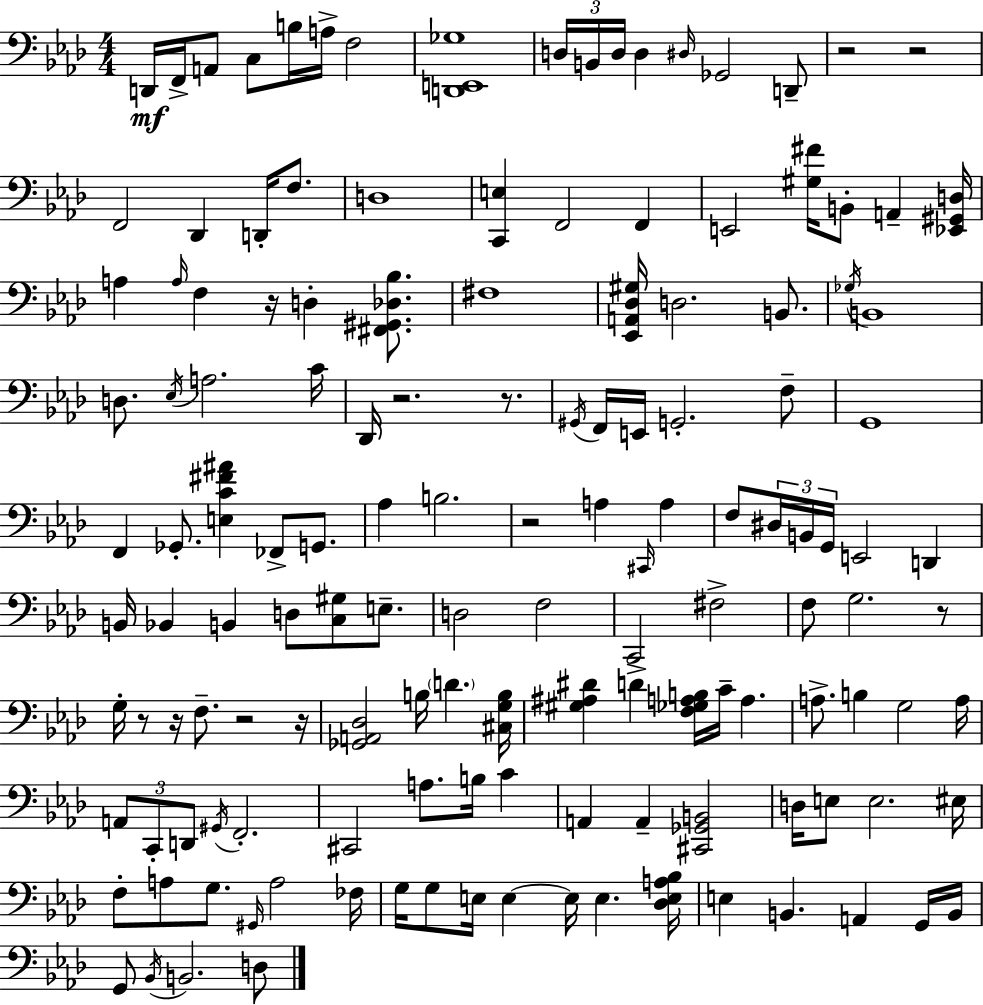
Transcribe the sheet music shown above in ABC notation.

X:1
T:
M:4/4
L:1/8
K:Ab clef=bass
!mf!=D,,/2 !accent!F,,/2 =A,, C, =B,/2 !accent!=A,/2 F,4 | [=D,,=E,,_G,]8 | (3=D,/2 =B,,/2 =D,/2 =D,2 {^D,/2} _G,,4 !tenuto!=D,, | z4 z4 |
F,,4 D,,2 .=D,,/2 F,3/2 | =D,8 | [C,,=E,]2 F,,4 F,,2 | =E,,4 [^G,^F]/2 .=B,, !tenuto!=A,,2 [_E,,^G,,=D,]/2 |
=A,2 {=A,/2} F,2 z/2 .=D,2 [^F,,^G,,_D,B,]3/2 | ^F,8 | [E,,=A,,D,^G,]/2 =D,6 =B,,3/2 | {/_G,/2} =B,,8 |
=D,3/2 {/E,/2} =A,6 C/2 | D,,/2 z6 z3/2 | {/^G,,/2} F,,/2 =E,,/2 .=G,,6 !tenuto!F, | G,,8 |
F,,2 ._G,,3/2 [=E,C^F^A]2 !accent!_F,, =G,,3/2 | A,2 =B,6 | z4 =A,2 {^C,,/2} =A,2 | F, (3^D,/2 =B,,/2 G,,/2 =E,,4 =D,,2 |
=B,,/2 _B,,2 =B,,2 =D, [C,^G,] !tenuto!=E,3/2 | =D,4 F,4 | C,,4 !accent!^F,4 | F, G,6 z |
.G,/2 z z/2 !tenuto!F,3/2 z4 z/2 | [_G,,=A,,D,]4 =B,/2 =D3 [^C,=G,=B,]/2 | [^G,^A,^D]2 !accent!=D2 [F,_G,=A,=B,]/2 !tenuto!C/2 =A,3 | !accent!=A,3/2 =B,2 G,4 =A,/2 |
(3=A,, .C,, =D,, {/^G,,/2} .F,,6 | ^C,,4 =A,3/2 =B,/2 =C2 | =A,,2 !tenuto!=A,,2 [^C,,_G,,=B,,]4 | =D,/2 =E, =E,6 ^E,/2 |
.F, =A, G,3/2 {^G,,/2} =A,4 _F,/2 | G,/2 G, =E,/2 =E,2- =E,/2 =E,3 [D,=E,=A,B,]/2 | =E,2 =B,,3 =A,,2 G,,/2 =B,,/2 | G,, {/B,,/2} =B,,6 =D, |]